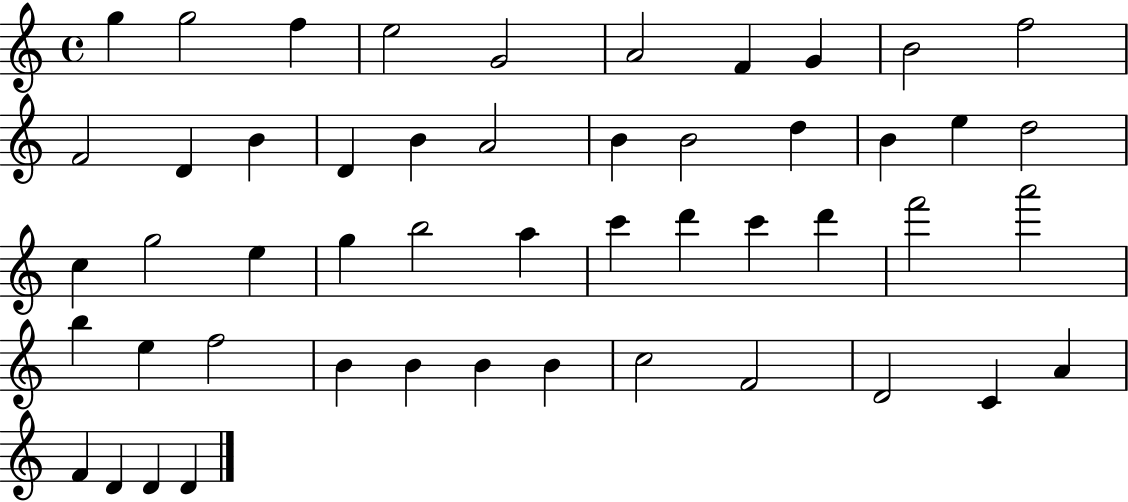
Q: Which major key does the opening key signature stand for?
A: C major